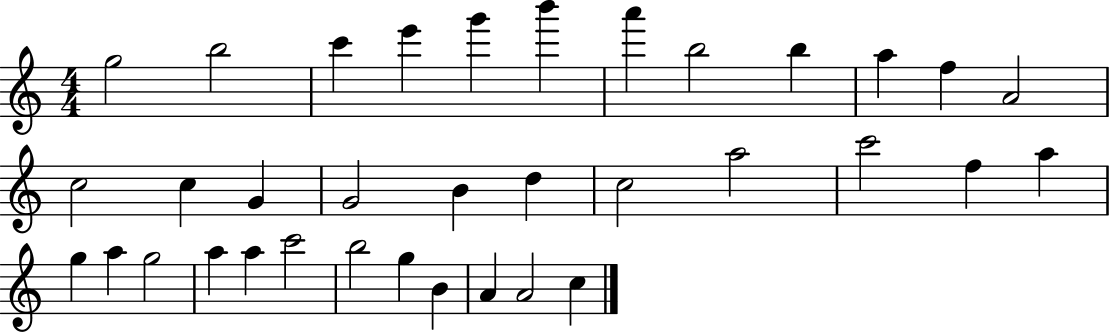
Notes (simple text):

G5/h B5/h C6/q E6/q G6/q B6/q A6/q B5/h B5/q A5/q F5/q A4/h C5/h C5/q G4/q G4/h B4/q D5/q C5/h A5/h C6/h F5/q A5/q G5/q A5/q G5/h A5/q A5/q C6/h B5/h G5/q B4/q A4/q A4/h C5/q